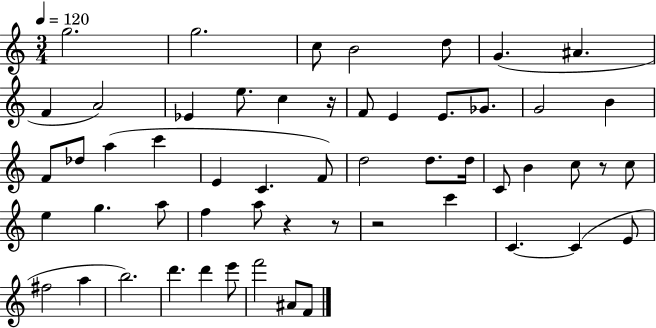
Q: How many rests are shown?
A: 5